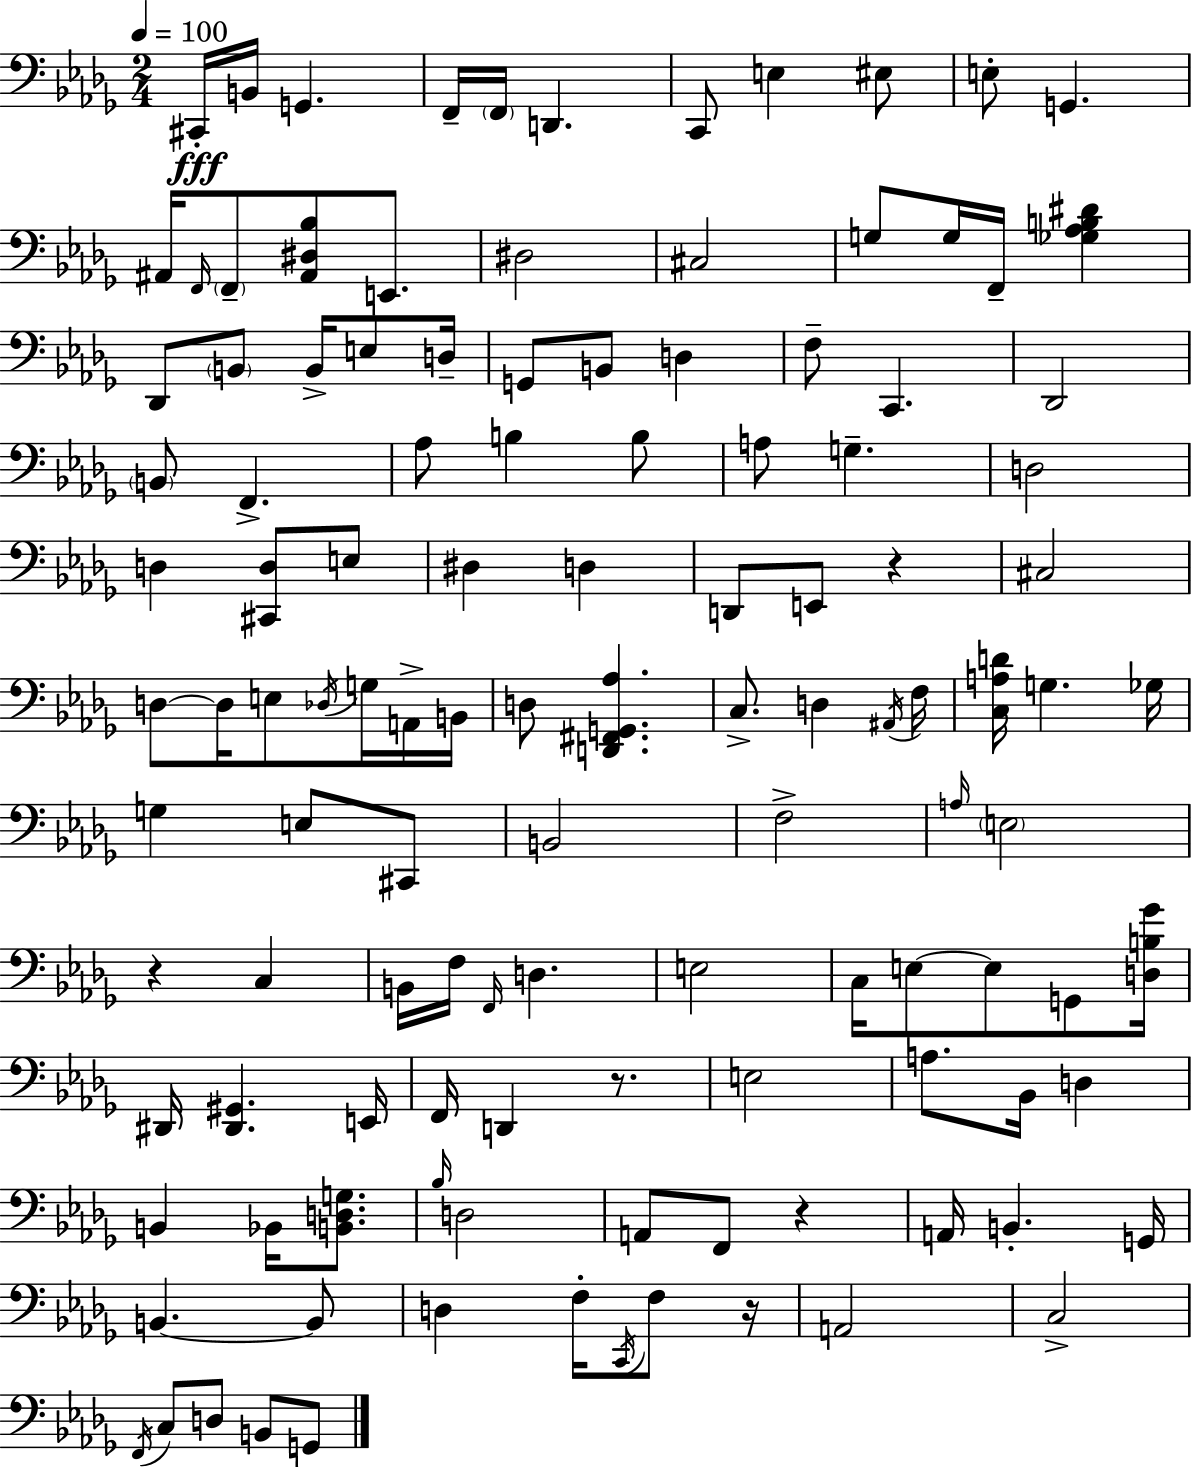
{
  \clef bass
  \numericTimeSignature
  \time 2/4
  \key bes \minor
  \tempo 4 = 100
  cis,16-.\fff b,16 g,4. | f,16-- \parenthesize f,16 d,4. | c,8 e4 eis8 | e8-. g,4. | \break ais,16 \grace { f,16 } \parenthesize f,8-- <ais, dis bes>8 e,8. | dis2 | cis2 | g8 g16 f,16-- <ges aes b dis'>4 | \break des,8 \parenthesize b,8 b,16-> e8 d16-- | g,8 b,8 d4 | f8-- c,4. | des,2 | \break \parenthesize b,8 f,4.-> | aes8 b4 b8 | a8 g4.-- | d2 | \break d4 <cis, d>8 e8 | dis4 d4 | d,8 e,8 r4 | cis2 | \break d8~ d16 e8 \acciaccatura { des16 } g16 a,16-> b,16 | d8 <d, fis, g, aes>4. | c8.-> d4 \acciaccatura { ais,16 } f16 | <c a d'>16 g4. ges16 | \break g4 e8 cis,8 | b,2 | f2-> | \grace { a16 } \parenthesize e2 | \break r4 c4 | b,16 f16 \grace { f,16 } d4. | e2 | c16 e8~ e8 g,8 <d b ges'>16 | \break dis,16 <dis, gis,>4. e,16 | f,16 d,4 r8. | e2 | a8. bes,16 d4 | \break b,4 bes,16 <b, d g>8. | \grace { bes16 } d2 | a,8 f,8 r4 | a,16 b,4.-. g,16 | \break b,4.~ b,8 | d4 f16-. \acciaccatura { c,16 } f8 r16 | a,2 | c2-> | \break \acciaccatura { f,16 } c8 d8 b,8 g,8 | \bar "|."
}